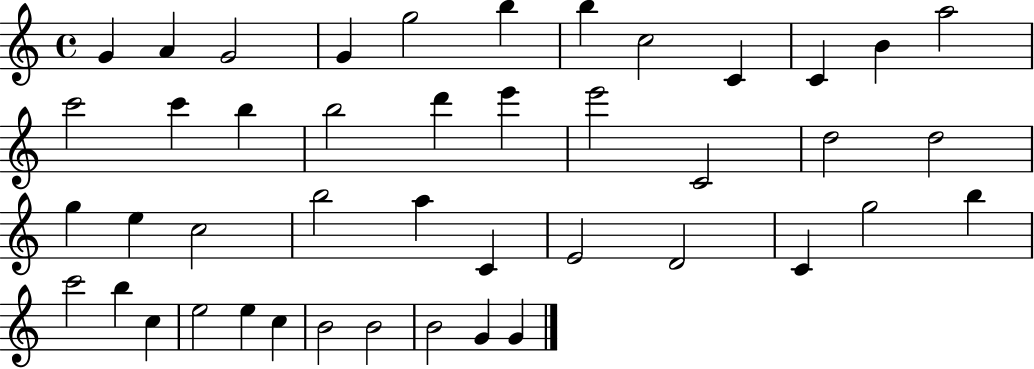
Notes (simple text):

G4/q A4/q G4/h G4/q G5/h B5/q B5/q C5/h C4/q C4/q B4/q A5/h C6/h C6/q B5/q B5/h D6/q E6/q E6/h C4/h D5/h D5/h G5/q E5/q C5/h B5/h A5/q C4/q E4/h D4/h C4/q G5/h B5/q C6/h B5/q C5/q E5/h E5/q C5/q B4/h B4/h B4/h G4/q G4/q